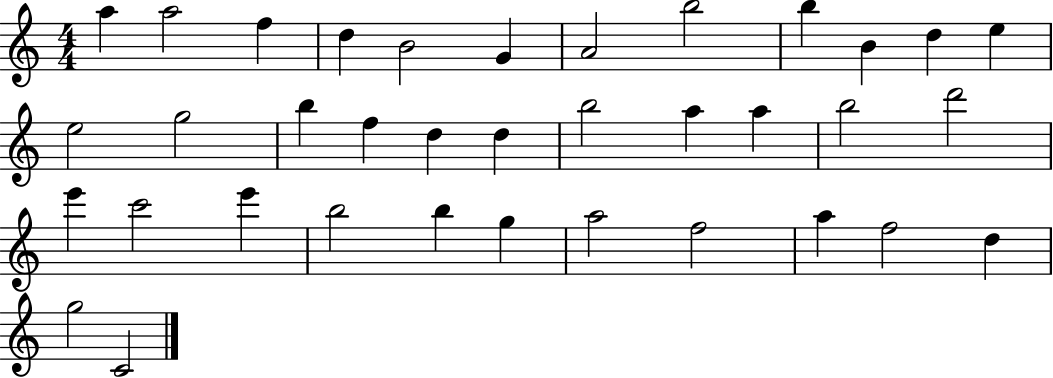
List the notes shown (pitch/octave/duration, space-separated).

A5/q A5/h F5/q D5/q B4/h G4/q A4/h B5/h B5/q B4/q D5/q E5/q E5/h G5/h B5/q F5/q D5/q D5/q B5/h A5/q A5/q B5/h D6/h E6/q C6/h E6/q B5/h B5/q G5/q A5/h F5/h A5/q F5/h D5/q G5/h C4/h